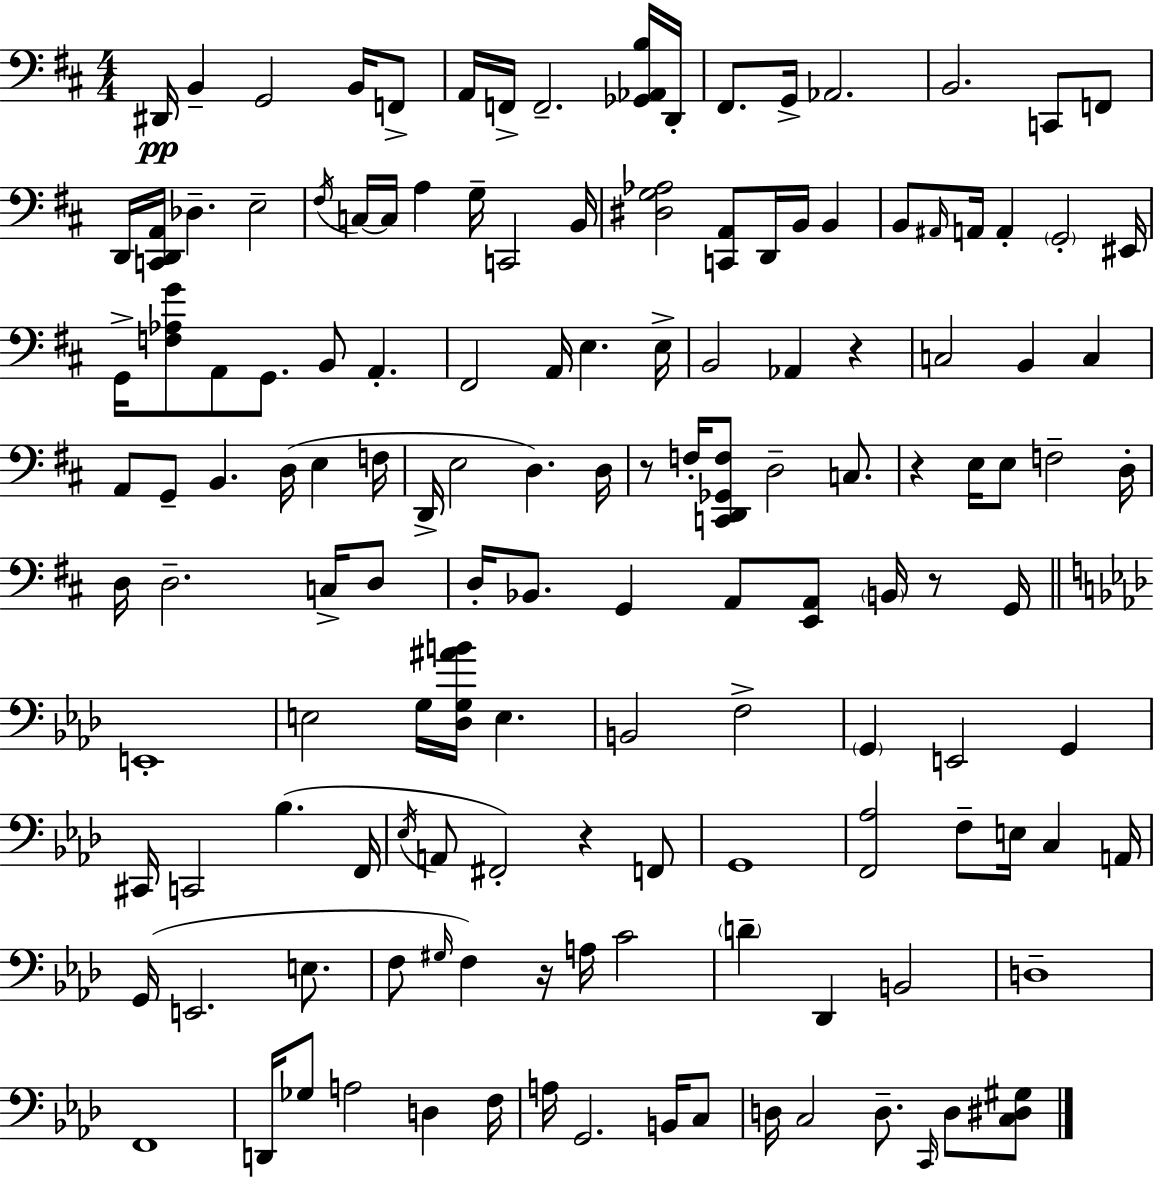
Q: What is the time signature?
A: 4/4